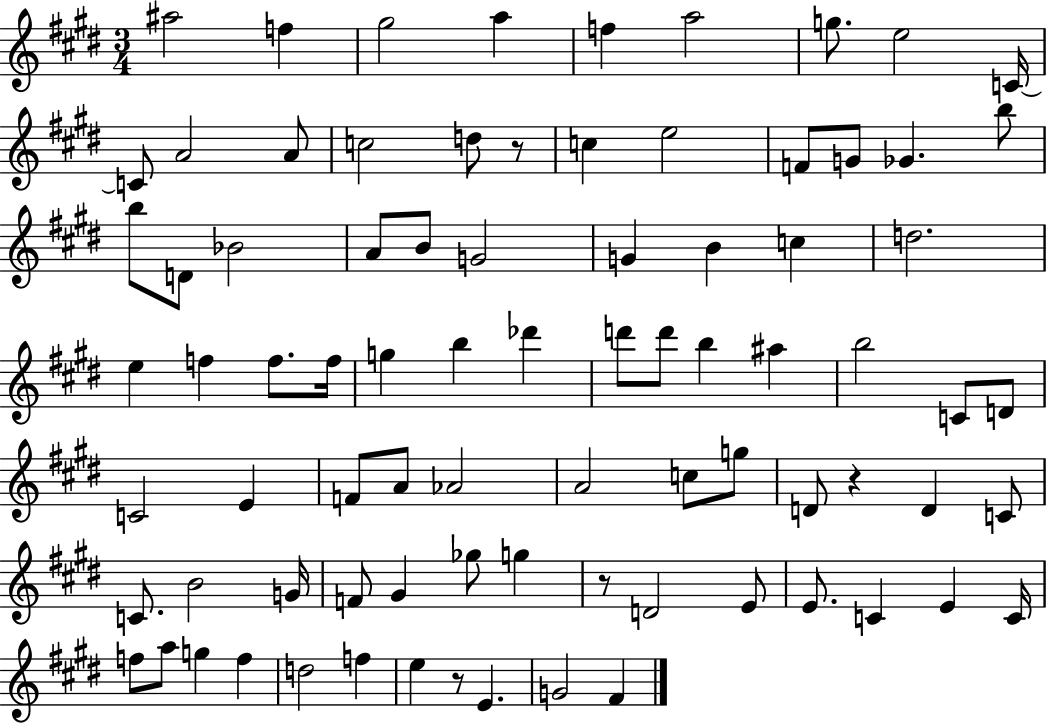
A#5/h F5/q G#5/h A5/q F5/q A5/h G5/e. E5/h C4/s C4/e A4/h A4/e C5/h D5/e R/e C5/q E5/h F4/e G4/e Gb4/q. B5/e B5/e D4/e Bb4/h A4/e B4/e G4/h G4/q B4/q C5/q D5/h. E5/q F5/q F5/e. F5/s G5/q B5/q Db6/q D6/e D6/e B5/q A#5/q B5/h C4/e D4/e C4/h E4/q F4/e A4/e Ab4/h A4/h C5/e G5/e D4/e R/q D4/q C4/e C4/e. B4/h G4/s F4/e G#4/q Gb5/e G5/q R/e D4/h E4/e E4/e. C4/q E4/q C4/s F5/e A5/e G5/q F5/q D5/h F5/q E5/q R/e E4/q. G4/h F#4/q